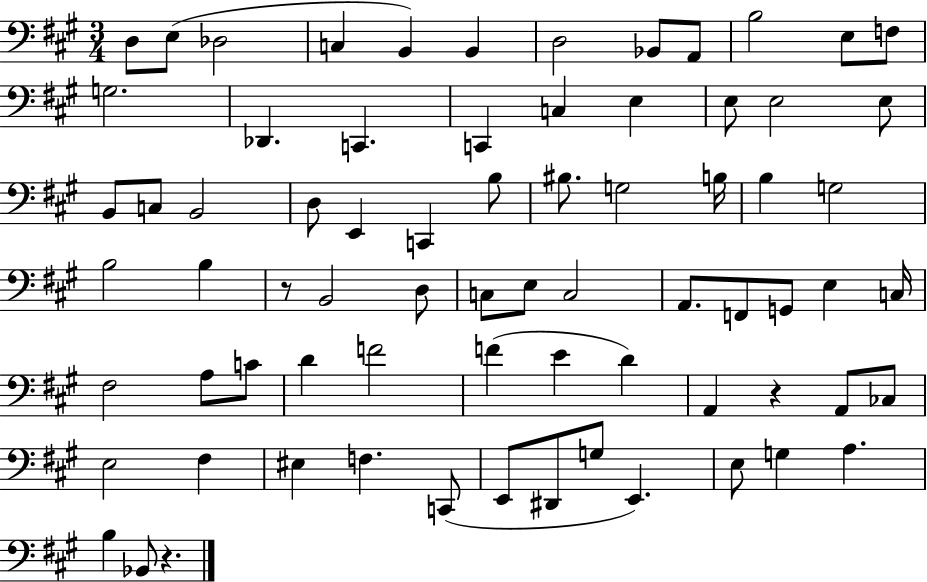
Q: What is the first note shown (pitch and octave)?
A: D3